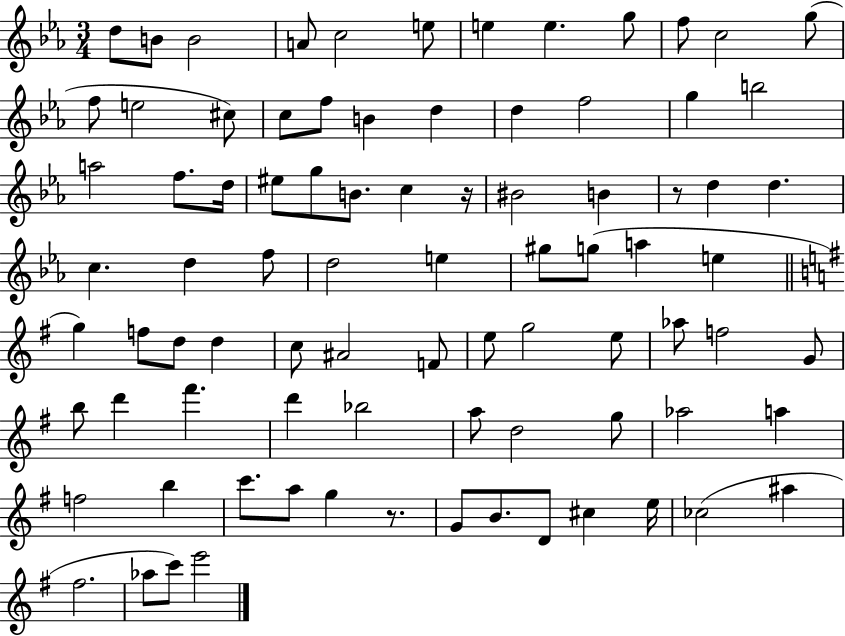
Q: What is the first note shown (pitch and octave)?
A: D5